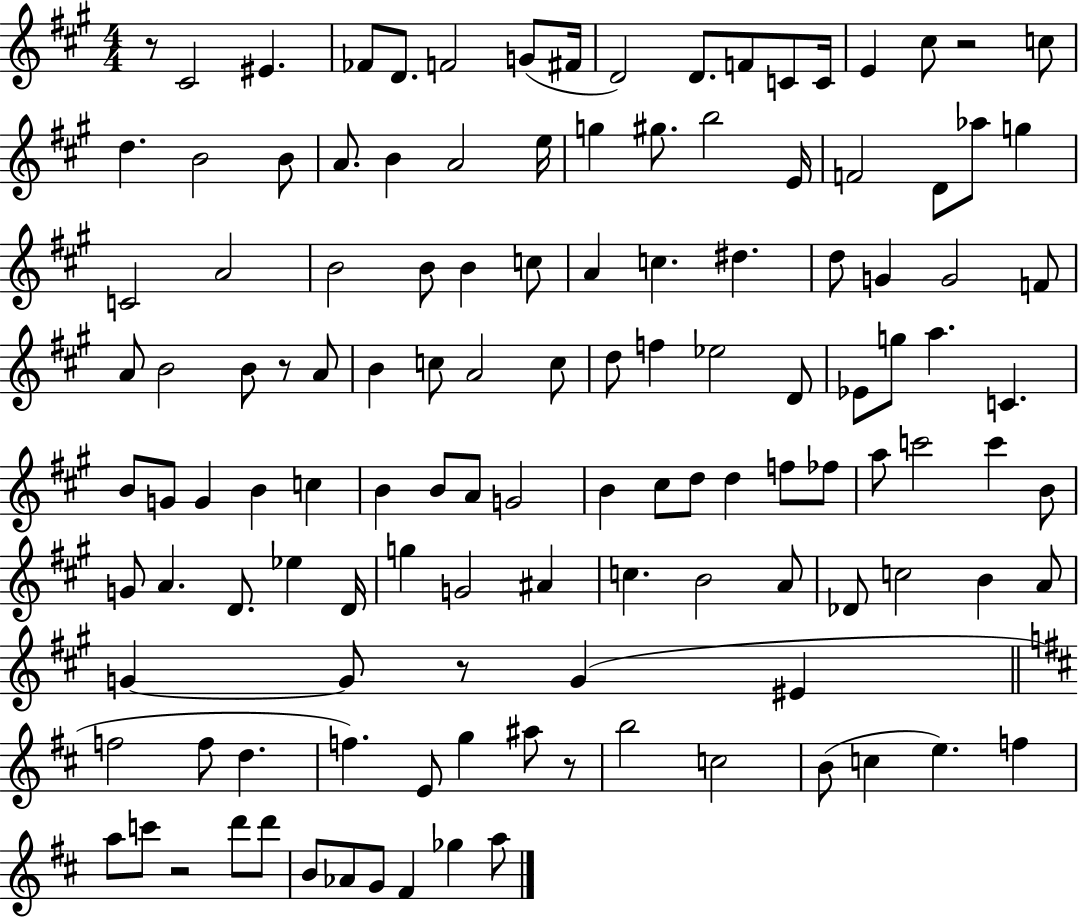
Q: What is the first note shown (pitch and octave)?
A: C#4